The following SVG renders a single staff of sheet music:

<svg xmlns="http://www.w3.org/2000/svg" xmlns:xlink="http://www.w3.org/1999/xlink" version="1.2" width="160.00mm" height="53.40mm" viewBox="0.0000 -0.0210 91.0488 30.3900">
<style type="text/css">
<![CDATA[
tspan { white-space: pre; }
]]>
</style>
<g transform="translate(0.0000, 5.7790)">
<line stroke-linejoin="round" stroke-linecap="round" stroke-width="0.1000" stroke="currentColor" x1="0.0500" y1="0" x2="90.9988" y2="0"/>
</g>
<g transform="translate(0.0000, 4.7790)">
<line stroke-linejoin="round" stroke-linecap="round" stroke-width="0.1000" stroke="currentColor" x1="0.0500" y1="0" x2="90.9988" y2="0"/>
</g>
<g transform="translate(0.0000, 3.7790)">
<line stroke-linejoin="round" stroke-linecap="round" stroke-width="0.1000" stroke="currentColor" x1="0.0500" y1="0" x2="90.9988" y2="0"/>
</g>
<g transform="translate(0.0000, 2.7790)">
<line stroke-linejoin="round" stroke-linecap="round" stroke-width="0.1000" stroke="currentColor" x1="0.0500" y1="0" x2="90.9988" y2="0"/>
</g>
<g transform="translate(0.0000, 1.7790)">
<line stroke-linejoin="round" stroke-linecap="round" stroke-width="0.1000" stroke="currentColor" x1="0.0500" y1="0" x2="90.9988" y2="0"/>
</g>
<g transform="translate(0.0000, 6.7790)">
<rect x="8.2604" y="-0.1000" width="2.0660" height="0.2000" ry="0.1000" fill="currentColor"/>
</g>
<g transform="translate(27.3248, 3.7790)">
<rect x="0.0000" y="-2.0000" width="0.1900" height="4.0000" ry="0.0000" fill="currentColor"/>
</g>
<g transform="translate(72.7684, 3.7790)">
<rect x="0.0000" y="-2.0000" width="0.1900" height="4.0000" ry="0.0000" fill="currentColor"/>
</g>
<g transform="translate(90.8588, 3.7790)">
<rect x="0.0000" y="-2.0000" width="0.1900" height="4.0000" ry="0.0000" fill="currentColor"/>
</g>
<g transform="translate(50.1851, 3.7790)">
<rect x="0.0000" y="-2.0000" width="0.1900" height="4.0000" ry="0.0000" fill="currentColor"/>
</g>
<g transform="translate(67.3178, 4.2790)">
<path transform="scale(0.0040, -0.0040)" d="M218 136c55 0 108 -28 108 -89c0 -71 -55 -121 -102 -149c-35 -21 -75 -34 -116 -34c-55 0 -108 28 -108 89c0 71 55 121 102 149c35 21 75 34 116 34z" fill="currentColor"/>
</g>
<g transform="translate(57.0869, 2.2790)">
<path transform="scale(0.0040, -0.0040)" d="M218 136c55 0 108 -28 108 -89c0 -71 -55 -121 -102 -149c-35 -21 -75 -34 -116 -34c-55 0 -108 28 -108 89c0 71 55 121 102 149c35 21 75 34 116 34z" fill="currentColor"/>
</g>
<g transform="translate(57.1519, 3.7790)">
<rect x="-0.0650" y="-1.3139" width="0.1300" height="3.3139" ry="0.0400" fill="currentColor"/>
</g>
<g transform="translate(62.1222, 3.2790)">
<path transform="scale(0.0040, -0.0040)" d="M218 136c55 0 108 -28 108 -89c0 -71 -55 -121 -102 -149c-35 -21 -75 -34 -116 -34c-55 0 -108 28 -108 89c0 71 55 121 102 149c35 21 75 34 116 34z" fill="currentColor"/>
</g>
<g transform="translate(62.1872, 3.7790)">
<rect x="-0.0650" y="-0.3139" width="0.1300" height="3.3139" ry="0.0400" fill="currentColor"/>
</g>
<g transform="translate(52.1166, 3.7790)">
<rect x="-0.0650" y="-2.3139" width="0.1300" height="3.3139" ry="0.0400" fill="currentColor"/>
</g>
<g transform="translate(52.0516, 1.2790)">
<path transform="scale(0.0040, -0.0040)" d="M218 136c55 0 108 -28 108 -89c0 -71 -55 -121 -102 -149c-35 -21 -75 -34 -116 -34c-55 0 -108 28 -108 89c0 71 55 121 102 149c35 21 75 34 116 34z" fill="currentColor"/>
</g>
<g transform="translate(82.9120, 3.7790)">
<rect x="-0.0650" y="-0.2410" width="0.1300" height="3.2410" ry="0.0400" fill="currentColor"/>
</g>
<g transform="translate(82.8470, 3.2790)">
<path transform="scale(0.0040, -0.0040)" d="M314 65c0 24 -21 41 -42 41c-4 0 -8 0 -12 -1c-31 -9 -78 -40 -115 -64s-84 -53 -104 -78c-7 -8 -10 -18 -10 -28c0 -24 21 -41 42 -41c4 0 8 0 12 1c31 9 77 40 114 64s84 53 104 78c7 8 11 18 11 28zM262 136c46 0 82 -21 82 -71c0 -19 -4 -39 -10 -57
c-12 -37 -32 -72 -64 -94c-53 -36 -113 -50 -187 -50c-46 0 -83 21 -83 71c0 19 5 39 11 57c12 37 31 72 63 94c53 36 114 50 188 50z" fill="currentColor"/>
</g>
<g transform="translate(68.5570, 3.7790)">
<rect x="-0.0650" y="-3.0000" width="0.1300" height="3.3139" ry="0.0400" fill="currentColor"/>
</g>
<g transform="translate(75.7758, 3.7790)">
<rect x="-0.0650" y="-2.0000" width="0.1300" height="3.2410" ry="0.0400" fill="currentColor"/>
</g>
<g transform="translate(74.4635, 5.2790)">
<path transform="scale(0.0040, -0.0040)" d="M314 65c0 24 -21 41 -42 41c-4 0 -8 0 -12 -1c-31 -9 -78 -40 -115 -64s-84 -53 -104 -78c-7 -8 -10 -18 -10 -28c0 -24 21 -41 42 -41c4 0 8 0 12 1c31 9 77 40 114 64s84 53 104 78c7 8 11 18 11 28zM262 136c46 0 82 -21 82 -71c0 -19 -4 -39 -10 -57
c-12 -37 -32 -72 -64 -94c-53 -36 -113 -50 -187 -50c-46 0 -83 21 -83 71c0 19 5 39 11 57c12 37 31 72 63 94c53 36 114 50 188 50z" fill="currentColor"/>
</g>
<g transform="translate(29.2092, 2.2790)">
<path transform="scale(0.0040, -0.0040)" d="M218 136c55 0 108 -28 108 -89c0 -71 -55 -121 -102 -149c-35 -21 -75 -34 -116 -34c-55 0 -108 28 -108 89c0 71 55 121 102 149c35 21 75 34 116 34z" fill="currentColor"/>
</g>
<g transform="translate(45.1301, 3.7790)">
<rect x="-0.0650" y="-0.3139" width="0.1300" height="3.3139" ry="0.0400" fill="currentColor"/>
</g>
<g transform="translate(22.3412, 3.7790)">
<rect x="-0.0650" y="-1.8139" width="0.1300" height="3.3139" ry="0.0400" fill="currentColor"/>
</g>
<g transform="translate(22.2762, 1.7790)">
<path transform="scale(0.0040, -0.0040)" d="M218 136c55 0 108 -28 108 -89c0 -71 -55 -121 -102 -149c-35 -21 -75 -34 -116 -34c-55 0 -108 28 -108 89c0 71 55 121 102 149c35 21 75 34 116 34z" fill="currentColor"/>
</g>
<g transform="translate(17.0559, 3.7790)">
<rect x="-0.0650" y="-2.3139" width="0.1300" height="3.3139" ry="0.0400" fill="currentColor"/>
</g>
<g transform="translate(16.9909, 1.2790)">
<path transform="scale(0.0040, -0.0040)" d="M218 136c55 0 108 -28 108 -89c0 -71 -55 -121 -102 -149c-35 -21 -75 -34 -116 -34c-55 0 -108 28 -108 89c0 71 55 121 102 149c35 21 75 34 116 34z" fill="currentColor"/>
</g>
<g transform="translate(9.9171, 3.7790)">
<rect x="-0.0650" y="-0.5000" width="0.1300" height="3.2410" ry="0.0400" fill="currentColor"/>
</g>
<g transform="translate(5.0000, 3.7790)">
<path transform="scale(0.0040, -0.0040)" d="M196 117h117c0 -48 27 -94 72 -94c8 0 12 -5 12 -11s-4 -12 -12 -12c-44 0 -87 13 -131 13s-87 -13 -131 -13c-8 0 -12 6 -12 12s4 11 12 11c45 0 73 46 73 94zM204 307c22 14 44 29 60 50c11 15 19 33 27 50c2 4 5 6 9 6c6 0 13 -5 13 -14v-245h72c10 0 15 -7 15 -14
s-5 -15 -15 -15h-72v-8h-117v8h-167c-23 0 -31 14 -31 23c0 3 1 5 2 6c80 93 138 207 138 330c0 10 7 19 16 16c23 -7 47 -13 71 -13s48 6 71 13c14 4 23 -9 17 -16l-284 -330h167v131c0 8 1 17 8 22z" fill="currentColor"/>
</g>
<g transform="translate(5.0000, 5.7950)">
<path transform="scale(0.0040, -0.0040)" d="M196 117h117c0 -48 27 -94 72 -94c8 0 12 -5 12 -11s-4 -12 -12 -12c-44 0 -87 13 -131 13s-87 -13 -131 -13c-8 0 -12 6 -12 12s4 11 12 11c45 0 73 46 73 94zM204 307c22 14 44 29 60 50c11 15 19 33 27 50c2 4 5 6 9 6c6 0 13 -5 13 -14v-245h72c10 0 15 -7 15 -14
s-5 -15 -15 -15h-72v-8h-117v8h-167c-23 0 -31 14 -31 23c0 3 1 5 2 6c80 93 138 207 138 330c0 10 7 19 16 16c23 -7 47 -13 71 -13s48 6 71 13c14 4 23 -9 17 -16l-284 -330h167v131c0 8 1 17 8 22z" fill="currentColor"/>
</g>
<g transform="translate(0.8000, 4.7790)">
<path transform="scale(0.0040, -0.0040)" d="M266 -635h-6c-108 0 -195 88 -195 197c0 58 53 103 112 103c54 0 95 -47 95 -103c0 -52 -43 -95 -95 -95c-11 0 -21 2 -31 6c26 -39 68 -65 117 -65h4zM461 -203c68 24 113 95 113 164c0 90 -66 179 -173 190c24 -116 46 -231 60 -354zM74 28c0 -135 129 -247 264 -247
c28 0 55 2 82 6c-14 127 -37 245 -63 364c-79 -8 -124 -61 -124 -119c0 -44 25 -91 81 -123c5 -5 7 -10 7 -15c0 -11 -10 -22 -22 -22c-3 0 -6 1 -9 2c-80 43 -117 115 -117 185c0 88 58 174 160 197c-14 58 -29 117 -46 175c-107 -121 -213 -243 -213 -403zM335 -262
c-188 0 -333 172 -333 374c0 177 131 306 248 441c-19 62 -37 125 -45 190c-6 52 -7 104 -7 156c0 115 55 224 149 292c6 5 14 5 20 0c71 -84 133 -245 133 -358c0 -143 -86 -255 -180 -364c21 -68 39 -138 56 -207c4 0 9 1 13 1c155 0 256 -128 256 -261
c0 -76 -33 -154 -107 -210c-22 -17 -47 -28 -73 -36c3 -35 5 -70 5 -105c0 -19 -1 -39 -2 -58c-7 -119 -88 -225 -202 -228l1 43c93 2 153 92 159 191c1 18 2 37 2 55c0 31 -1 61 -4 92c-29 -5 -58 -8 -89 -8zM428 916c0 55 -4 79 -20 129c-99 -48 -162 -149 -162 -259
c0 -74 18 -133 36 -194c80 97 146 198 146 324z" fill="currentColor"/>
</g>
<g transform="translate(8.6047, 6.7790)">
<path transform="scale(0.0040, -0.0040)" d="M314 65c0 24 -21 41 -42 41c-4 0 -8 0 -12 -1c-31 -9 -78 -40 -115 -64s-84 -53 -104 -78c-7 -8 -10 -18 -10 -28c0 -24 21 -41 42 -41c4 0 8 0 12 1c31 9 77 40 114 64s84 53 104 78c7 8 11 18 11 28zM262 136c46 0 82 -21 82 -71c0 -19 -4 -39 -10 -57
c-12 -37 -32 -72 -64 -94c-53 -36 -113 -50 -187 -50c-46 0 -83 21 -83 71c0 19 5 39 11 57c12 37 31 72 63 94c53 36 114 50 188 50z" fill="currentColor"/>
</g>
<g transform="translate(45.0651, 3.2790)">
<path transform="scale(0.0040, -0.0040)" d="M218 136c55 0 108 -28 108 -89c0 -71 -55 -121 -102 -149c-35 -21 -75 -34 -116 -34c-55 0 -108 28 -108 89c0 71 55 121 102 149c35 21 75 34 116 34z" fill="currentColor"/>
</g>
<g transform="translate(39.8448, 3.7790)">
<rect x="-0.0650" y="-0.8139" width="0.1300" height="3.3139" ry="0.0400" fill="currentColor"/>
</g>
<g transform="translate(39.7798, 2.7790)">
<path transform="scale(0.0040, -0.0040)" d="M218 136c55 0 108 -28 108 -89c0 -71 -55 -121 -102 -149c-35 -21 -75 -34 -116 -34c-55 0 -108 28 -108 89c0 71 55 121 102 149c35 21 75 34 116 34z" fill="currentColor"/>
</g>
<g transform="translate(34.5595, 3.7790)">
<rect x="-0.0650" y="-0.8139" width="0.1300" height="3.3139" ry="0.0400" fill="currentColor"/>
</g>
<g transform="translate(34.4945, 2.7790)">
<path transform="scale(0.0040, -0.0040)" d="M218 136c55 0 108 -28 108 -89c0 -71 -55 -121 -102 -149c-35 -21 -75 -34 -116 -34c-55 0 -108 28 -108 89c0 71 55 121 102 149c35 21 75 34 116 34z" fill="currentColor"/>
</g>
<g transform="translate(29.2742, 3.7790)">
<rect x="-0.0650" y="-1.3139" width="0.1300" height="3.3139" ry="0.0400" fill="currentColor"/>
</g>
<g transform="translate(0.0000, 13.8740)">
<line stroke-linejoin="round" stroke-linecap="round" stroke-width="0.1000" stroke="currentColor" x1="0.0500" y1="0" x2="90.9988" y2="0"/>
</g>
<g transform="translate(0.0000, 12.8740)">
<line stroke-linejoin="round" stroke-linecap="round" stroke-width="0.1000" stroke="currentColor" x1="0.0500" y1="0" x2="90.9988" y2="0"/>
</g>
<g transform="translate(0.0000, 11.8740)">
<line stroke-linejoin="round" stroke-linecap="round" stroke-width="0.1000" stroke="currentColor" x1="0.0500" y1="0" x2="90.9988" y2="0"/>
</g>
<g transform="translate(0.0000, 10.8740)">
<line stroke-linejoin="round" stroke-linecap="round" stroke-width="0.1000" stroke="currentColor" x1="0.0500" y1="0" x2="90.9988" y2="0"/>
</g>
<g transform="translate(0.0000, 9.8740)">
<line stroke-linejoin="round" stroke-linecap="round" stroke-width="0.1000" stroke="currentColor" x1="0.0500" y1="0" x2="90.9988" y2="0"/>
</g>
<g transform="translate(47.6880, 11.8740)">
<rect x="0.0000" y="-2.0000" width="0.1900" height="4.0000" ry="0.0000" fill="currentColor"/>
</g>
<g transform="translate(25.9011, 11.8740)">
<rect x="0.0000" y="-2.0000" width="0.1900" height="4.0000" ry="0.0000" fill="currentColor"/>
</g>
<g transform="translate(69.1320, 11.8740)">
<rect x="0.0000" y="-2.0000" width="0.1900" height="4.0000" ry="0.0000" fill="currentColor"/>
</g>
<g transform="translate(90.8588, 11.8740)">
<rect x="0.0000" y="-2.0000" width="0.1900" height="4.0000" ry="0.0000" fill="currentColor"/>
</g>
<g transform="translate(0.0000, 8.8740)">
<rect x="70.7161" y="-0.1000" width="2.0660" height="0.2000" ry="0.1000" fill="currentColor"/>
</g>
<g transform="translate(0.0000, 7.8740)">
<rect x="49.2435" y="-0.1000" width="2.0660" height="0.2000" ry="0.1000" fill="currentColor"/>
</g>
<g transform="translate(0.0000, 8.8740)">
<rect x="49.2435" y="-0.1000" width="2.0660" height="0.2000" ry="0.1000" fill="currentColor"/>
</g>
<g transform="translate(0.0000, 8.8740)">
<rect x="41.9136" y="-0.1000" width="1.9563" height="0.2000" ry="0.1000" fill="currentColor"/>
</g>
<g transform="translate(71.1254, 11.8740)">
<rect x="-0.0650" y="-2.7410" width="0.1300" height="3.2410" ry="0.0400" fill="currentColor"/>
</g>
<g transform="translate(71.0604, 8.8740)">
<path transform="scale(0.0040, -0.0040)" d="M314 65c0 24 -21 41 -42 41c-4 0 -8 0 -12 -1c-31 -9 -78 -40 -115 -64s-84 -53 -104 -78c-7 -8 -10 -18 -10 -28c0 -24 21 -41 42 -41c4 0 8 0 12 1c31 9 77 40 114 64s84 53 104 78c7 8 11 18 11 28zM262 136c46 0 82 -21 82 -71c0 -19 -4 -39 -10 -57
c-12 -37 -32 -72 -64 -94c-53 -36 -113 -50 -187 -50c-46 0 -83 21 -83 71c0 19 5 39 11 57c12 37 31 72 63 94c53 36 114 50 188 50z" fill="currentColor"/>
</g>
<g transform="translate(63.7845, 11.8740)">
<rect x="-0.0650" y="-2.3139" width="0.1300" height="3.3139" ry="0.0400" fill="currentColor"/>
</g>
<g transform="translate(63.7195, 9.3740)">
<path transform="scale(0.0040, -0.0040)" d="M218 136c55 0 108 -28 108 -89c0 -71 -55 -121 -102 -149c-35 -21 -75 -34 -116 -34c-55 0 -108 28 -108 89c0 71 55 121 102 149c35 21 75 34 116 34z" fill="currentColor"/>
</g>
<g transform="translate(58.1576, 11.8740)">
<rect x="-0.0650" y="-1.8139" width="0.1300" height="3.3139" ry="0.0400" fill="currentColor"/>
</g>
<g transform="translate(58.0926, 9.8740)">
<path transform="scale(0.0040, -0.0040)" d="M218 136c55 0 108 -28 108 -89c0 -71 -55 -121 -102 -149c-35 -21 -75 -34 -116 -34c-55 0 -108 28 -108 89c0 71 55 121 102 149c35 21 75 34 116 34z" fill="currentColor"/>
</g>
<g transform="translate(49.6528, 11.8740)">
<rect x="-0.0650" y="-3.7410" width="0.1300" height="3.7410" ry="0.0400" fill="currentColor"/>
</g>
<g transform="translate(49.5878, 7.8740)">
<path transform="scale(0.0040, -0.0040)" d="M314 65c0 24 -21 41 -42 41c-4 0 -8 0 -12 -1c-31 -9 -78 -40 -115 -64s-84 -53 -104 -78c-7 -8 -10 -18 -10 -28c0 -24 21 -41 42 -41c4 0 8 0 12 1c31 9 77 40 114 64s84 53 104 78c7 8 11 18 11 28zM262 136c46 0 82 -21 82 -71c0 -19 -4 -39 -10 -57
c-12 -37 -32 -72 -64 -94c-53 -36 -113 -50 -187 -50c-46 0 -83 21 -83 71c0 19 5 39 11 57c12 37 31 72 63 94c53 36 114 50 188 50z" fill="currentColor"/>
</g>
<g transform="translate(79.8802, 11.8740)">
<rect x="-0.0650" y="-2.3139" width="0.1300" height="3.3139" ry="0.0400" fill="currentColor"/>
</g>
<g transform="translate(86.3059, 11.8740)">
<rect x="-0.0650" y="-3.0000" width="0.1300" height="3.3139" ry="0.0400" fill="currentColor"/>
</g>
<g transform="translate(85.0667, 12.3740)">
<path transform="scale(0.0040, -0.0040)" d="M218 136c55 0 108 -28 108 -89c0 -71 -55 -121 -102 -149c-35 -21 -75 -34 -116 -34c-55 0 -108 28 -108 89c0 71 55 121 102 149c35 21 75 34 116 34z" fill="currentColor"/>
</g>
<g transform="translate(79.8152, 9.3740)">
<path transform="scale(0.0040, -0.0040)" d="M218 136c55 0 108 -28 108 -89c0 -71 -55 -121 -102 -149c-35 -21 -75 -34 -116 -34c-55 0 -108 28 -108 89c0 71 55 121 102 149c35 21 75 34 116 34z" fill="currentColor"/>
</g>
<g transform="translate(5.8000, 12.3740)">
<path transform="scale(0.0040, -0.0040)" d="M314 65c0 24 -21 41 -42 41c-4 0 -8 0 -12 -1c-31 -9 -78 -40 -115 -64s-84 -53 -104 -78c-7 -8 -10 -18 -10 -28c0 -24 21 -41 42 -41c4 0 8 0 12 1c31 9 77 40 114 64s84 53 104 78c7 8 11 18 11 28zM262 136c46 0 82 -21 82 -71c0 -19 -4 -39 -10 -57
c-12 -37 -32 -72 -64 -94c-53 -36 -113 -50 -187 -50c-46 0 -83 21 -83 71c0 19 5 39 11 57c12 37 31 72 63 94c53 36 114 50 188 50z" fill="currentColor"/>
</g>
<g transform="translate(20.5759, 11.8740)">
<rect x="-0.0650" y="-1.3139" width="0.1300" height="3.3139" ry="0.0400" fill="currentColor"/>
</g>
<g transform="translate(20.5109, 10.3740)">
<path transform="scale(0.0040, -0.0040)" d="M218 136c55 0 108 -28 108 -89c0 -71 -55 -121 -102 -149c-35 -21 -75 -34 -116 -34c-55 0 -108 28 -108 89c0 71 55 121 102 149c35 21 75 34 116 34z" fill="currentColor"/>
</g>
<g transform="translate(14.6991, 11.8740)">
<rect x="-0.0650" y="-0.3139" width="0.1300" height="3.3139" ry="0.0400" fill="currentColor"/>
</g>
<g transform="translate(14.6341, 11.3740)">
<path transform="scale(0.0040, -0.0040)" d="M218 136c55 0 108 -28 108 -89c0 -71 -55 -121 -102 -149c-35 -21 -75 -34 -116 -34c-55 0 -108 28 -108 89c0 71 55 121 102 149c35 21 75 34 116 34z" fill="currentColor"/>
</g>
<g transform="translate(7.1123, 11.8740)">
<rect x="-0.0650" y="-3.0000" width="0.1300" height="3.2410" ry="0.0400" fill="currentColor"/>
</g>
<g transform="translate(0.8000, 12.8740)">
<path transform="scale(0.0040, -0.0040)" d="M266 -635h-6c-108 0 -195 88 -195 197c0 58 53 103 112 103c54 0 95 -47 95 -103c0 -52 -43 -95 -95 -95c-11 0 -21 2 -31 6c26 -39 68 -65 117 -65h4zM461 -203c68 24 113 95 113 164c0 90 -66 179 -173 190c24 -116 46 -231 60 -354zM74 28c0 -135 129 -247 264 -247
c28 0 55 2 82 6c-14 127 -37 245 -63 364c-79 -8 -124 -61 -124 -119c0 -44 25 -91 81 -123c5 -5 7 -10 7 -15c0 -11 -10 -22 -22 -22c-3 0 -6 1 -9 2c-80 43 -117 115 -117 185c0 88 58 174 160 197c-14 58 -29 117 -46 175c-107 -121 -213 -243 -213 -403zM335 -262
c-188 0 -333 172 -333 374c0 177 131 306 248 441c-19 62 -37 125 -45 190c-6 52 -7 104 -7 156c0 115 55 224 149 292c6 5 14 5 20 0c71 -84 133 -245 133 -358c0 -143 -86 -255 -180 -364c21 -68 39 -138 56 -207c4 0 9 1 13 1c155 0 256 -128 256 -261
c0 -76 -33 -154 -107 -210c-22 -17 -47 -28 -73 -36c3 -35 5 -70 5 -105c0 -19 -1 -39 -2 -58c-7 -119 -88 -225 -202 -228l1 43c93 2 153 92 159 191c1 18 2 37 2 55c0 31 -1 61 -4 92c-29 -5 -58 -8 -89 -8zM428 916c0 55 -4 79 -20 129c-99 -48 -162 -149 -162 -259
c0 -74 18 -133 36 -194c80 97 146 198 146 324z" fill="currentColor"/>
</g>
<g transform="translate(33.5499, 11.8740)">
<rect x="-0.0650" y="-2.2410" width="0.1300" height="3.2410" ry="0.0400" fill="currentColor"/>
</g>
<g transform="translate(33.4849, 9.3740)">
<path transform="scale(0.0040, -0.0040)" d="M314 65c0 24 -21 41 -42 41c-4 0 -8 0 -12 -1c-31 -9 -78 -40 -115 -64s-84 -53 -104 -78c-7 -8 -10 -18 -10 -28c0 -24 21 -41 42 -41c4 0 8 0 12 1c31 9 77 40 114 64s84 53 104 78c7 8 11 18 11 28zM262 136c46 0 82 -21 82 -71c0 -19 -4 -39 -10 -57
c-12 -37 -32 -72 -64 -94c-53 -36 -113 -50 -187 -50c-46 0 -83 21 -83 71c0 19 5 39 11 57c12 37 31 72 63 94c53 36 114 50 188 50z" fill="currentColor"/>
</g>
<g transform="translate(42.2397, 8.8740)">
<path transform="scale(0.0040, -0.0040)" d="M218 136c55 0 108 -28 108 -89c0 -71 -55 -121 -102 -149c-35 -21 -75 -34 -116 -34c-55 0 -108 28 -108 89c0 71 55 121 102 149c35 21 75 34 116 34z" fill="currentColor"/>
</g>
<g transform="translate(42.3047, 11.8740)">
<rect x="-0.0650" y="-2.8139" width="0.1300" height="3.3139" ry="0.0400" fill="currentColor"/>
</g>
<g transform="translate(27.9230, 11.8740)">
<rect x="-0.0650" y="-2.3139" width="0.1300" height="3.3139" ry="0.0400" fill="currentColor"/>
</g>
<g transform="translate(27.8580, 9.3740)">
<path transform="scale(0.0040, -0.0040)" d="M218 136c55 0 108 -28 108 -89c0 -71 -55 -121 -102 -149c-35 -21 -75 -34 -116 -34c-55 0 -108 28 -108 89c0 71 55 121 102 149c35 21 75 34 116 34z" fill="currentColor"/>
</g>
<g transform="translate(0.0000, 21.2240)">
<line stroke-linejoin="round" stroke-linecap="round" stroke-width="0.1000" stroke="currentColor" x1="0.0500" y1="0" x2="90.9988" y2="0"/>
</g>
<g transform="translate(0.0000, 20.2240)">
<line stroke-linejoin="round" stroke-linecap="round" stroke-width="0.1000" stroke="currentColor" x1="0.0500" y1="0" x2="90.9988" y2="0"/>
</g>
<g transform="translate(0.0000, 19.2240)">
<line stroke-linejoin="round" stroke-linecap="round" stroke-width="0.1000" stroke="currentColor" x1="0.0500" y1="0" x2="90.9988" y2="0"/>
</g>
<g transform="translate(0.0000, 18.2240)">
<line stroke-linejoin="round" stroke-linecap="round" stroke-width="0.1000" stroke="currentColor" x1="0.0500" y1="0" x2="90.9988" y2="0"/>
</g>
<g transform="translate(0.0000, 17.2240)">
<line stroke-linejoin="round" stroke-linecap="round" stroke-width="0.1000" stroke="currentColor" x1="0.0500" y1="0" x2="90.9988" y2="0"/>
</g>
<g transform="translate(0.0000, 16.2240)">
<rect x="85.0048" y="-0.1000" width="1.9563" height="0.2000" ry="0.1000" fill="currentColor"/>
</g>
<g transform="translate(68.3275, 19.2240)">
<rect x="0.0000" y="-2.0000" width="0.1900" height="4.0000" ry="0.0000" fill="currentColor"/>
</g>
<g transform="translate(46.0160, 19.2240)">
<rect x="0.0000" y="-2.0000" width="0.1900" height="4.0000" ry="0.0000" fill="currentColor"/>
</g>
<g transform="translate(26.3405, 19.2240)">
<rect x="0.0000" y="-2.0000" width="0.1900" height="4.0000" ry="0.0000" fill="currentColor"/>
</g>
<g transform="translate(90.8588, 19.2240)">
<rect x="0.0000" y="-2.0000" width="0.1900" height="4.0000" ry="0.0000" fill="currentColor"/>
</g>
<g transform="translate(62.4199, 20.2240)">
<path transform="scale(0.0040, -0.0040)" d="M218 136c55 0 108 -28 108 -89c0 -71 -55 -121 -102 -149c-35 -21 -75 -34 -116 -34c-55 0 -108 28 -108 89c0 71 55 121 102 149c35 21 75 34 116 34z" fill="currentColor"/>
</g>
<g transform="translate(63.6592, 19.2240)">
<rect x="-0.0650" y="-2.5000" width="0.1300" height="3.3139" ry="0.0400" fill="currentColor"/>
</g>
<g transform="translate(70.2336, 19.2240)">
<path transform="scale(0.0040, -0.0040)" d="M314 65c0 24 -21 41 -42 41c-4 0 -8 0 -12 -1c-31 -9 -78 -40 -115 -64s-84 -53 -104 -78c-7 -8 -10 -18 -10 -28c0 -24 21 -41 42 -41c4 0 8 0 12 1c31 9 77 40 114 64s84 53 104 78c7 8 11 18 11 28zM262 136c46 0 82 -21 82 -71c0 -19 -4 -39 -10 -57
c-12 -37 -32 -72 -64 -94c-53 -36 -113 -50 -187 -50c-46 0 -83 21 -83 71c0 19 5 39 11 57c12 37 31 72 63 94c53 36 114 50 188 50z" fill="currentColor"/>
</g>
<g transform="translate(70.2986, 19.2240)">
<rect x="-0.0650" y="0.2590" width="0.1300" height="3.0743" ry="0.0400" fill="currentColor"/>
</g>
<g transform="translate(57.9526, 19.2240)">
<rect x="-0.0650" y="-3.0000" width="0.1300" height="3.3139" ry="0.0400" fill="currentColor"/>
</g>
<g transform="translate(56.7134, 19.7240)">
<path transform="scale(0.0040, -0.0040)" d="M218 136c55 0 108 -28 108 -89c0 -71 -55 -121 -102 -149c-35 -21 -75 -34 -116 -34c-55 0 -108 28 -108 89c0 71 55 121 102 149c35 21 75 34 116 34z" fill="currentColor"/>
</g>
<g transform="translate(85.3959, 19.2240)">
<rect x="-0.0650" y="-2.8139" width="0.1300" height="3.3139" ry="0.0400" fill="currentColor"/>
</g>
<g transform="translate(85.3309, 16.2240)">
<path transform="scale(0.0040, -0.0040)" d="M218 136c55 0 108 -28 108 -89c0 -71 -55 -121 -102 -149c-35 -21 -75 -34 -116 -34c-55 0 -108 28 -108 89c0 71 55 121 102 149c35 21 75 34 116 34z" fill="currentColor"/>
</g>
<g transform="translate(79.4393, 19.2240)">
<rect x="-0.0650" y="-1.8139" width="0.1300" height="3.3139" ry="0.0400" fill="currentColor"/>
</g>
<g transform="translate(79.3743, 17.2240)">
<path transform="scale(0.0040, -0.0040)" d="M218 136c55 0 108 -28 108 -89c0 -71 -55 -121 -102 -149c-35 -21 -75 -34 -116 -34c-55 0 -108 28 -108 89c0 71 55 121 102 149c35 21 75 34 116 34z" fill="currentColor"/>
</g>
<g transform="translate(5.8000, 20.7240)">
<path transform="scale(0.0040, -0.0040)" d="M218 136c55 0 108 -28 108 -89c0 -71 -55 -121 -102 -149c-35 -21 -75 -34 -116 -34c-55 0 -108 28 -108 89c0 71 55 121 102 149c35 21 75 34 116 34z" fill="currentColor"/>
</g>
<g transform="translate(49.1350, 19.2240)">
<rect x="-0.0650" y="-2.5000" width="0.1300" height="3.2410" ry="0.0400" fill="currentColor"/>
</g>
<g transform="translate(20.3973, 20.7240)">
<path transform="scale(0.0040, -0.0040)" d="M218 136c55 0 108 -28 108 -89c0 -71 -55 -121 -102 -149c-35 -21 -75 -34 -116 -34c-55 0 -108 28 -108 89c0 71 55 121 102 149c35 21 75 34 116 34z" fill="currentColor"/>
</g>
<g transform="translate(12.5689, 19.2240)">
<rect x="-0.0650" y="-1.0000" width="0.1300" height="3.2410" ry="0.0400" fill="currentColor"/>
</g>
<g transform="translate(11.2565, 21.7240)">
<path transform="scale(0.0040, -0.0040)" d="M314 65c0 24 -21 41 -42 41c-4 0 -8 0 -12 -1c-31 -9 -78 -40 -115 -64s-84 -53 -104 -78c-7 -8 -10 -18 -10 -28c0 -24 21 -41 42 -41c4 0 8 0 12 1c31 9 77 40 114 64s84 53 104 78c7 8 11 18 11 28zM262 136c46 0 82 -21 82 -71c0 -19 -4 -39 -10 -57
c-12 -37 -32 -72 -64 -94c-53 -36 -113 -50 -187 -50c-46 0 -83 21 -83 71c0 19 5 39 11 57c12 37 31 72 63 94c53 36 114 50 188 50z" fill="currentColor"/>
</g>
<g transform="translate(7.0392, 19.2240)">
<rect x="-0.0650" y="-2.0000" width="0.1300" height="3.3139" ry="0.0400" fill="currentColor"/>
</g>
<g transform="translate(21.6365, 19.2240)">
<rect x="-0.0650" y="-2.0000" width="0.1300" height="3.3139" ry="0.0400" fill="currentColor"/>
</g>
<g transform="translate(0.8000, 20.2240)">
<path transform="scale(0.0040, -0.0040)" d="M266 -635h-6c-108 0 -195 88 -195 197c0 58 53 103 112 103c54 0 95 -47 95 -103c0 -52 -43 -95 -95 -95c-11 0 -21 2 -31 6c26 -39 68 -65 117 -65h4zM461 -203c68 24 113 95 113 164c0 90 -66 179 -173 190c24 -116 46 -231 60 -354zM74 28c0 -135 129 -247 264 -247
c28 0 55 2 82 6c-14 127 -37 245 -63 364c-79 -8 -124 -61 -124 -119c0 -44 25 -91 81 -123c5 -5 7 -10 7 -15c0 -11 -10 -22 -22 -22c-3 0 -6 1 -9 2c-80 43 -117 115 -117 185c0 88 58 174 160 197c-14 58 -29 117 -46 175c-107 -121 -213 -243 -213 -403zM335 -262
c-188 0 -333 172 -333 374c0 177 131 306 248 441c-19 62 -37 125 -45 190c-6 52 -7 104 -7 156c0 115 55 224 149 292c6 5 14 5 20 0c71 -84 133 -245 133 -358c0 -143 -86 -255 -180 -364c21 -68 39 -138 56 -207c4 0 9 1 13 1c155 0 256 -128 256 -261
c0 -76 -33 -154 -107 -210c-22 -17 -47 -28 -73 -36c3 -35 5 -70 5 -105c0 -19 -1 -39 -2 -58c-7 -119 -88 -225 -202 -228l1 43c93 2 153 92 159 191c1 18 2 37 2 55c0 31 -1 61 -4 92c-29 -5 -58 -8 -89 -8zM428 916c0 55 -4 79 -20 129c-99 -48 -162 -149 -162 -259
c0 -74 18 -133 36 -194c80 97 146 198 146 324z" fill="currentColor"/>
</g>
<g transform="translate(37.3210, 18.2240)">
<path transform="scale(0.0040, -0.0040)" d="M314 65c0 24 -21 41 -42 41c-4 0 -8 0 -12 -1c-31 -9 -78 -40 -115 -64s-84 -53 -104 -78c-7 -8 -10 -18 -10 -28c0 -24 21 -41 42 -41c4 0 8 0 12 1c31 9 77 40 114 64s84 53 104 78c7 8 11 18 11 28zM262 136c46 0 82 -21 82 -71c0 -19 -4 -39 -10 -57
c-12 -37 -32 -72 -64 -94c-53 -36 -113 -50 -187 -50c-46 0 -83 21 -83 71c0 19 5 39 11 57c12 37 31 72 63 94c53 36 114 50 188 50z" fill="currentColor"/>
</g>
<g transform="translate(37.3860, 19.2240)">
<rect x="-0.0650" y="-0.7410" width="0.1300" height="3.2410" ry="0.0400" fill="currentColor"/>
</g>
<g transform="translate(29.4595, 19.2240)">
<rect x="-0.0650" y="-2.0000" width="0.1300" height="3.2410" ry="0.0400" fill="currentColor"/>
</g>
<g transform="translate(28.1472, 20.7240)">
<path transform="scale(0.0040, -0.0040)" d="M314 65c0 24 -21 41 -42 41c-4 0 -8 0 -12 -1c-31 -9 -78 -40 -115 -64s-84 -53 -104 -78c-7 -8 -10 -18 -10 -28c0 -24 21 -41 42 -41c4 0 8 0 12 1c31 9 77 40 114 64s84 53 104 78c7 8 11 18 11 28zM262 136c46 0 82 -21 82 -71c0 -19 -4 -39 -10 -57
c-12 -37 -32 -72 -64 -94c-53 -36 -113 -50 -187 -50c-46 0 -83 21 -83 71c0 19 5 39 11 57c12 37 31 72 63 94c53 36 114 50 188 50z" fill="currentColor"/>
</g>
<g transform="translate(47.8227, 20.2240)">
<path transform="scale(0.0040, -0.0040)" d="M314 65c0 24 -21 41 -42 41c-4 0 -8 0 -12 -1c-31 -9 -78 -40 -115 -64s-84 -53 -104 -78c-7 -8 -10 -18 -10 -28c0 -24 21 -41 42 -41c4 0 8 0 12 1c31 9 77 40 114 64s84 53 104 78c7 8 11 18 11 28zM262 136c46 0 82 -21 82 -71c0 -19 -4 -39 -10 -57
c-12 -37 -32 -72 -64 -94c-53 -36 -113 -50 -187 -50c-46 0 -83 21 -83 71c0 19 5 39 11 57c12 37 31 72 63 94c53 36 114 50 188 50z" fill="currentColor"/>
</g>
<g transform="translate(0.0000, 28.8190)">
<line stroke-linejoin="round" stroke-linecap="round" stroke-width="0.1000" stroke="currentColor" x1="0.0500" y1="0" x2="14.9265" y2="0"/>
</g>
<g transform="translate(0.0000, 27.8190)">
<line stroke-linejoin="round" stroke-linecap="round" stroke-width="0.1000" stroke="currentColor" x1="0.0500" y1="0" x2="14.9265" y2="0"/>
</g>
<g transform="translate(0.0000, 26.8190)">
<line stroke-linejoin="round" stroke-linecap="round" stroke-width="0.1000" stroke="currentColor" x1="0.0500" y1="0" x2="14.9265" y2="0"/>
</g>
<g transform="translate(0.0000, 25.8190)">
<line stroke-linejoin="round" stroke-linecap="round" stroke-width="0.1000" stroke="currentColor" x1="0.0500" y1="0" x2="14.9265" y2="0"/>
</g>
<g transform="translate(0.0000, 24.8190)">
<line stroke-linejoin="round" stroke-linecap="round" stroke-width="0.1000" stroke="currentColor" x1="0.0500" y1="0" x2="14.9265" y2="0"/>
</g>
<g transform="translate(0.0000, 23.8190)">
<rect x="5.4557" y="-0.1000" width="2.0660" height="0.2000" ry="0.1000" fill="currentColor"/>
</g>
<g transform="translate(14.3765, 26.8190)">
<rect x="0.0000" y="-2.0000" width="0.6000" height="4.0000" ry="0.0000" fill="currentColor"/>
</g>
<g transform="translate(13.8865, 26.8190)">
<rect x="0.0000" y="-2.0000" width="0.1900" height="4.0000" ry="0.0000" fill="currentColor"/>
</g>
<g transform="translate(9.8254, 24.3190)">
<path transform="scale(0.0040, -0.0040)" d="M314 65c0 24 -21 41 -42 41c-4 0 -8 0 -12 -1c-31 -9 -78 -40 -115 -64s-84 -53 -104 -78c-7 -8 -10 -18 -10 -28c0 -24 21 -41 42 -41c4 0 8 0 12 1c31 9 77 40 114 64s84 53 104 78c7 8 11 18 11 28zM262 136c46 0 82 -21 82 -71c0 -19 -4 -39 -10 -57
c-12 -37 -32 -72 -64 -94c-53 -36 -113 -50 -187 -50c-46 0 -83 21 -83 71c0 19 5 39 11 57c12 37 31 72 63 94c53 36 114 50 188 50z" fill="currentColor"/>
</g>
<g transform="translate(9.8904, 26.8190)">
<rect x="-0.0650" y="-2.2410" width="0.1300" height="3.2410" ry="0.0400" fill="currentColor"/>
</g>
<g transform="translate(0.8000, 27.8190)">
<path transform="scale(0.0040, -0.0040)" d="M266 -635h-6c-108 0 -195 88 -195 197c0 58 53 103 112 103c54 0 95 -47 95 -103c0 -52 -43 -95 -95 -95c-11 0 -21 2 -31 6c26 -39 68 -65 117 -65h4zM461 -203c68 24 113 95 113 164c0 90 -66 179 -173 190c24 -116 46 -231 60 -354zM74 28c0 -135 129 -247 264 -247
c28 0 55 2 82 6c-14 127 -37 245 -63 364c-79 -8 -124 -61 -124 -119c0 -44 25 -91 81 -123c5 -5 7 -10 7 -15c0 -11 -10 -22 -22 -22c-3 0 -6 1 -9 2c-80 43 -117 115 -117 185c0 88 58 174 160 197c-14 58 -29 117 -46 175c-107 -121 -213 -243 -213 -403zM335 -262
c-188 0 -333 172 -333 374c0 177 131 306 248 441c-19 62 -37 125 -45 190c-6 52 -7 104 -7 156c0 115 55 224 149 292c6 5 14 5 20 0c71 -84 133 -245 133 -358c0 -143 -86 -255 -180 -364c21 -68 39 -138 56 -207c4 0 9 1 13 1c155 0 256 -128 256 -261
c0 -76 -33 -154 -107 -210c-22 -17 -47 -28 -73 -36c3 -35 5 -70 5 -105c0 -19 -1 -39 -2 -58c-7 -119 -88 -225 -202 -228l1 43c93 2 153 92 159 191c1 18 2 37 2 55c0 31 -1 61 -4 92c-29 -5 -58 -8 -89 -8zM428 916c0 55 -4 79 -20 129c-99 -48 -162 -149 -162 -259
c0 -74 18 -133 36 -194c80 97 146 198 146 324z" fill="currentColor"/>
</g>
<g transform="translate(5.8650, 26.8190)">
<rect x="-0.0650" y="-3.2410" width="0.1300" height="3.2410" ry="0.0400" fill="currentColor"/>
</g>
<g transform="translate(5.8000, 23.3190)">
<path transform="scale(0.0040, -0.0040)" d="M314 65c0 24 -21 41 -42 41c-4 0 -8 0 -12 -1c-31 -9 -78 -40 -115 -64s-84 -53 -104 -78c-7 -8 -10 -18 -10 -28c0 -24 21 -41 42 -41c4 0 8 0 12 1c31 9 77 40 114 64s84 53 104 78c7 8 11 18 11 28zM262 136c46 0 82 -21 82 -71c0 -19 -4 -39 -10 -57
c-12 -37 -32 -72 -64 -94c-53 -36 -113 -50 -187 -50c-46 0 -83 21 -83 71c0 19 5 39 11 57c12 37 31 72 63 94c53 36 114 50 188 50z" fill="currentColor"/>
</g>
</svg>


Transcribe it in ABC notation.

X:1
T:
M:4/4
L:1/8
K:C
C4 g2 f2 | e2 d2 d2 c2 | g2 e2 c2 A2 | F4 c4 |
A4 c2 e2 | g2 g4 a2 | c'4 f2 g2 | a4 g2 A2 |
F2 D4 F2 | F4 d4 | G4 A2 G2 | B4 f2 a2 |
b4 g4 |]